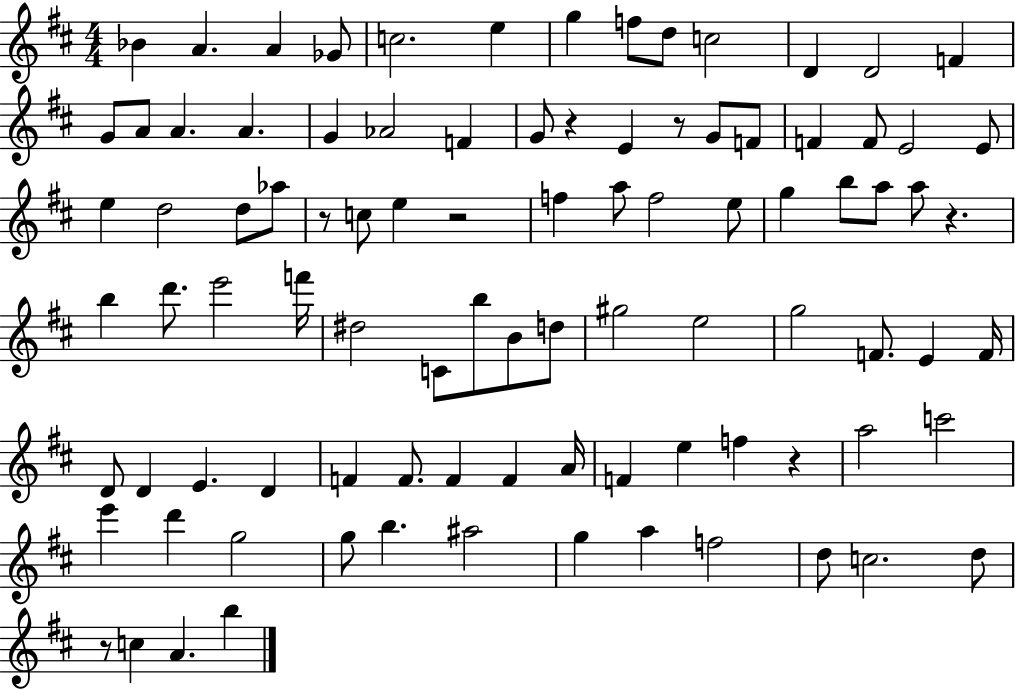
X:1
T:
M:4/4
L:1/8
K:D
_B2 A3 A2 _G | =c6 e2 | g2 =f d =c4 | D2 D4 =F2 |
G A A3 A3 | G2 _A4 =F2 | G z2 E2 z G =F | =F2 =F E4 E |
e2 d4 d _a | z =c e2 z4 | =f2 a =f4 e | g2 b a a z3 |
b2 d'3/2 e'4 =f'/2 | ^d4 =C b B =d | ^g4 e4 | g4 =F3/2 E2 =F/2 |
D D2 E3 D2 | =F2 =F3/2 =F2 =F2 A/2 | =F2 e2 =f2 z2 | a4 =c'4 |
e'2 d'2 g4 | g b3 ^a4 | g2 a2 =f4 | d =c6 d |
z =c2 A3 b2 |]